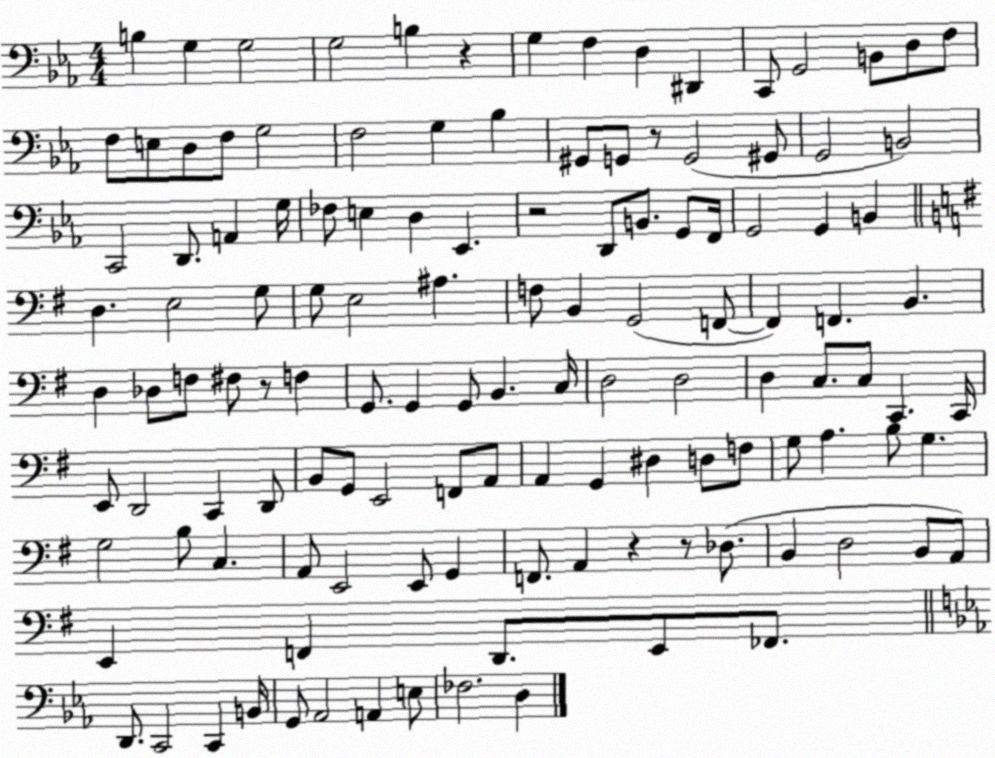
X:1
T:
M:4/4
L:1/8
K:Eb clef=bass
=B,2 G,2 G,4 | G,4 =B,2 z2 | G,2 F,2 D,2 ^D,,2 | C,, G,,4 =B,, D, F, |
F, =E, D, F, G,4 | F,4 G,2 B,2 | ^G,, =G,, z (=G,,4 ^G,, | G,,4 =B,,4) |
C,,4 D,,3/2 =A,,2 G,/2 | _F, =E,2 D,2 _E,,3 | z4 D,, =B,,3/2 G,, F,,/2 | G,,4 G,,2 =B,,2 ||
K:G clef=bass
D,3 E,4 G, | G, E,4 ^A,3 | =F, B,,2 (G,,4 =F,,- | =F,,2) =F,,3 B,,3 |
D,2 _D, =F, ^F, z =F,2 | G,,3/2 G,,2 G,, B,,3 C,/2 | D,4 D,4 | D,2 C,3/2 C, C,,3 C,,/2 |
E,, D,,4 C,,2 D,, | B,, G,, E,,4 =F,, A,, | A,,2 G,,2 ^D,2 =D, =F, | G, A,3 B, G,3 |
G,4 B, C,3 | A,, E,,4 E,, G,,2 | =F,,3/2 A,,2 z2 z (_D,3/2 | B,,2 D,4 B,, A,,) |
E,,2 =F,,2 D,,3/2 E,, _F,,3/2 ||
K:Eb clef=bass
D,,3/2 C,,4 C,,2 =B,,/2 | G,, A,,4 =A,,2 =E, | _F,6 D,2 |]